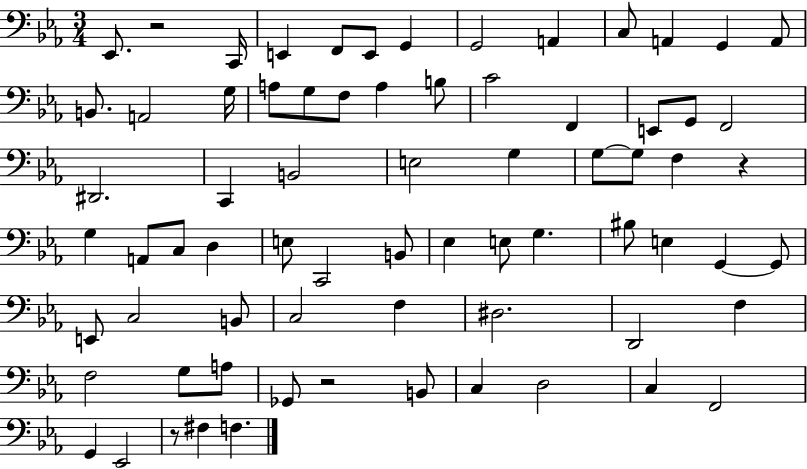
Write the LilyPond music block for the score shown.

{
  \clef bass
  \numericTimeSignature
  \time 3/4
  \key ees \major
  ees,8. r2 c,16 | e,4 f,8 e,8 g,4 | g,2 a,4 | c8 a,4 g,4 a,8 | \break b,8. a,2 g16 | a8 g8 f8 a4 b8 | c'2 f,4 | e,8 g,8 f,2 | \break dis,2. | c,4 b,2 | e2 g4 | g8~ g8 f4 r4 | \break g4 a,8 c8 d4 | e8 c,2 b,8 | ees4 e8 g4. | bis8 e4 g,4~ g,8 | \break e,8 c2 b,8 | c2 f4 | dis2. | d,2 f4 | \break f2 g8 a8 | ges,8 r2 b,8 | c4 d2 | c4 f,2 | \break g,4 ees,2 | r8 fis4 f4. | \bar "|."
}